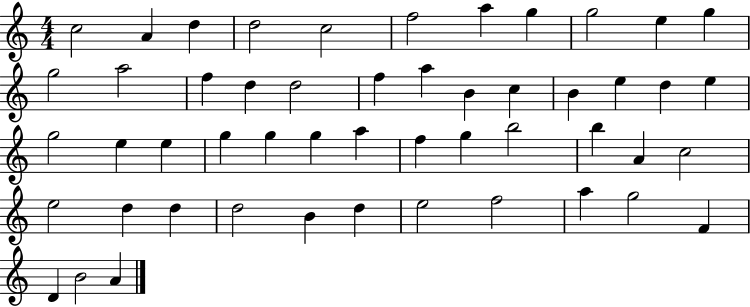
C5/h A4/q D5/q D5/h C5/h F5/h A5/q G5/q G5/h E5/q G5/q G5/h A5/h F5/q D5/q D5/h F5/q A5/q B4/q C5/q B4/q E5/q D5/q E5/q G5/h E5/q E5/q G5/q G5/q G5/q A5/q F5/q G5/q B5/h B5/q A4/q C5/h E5/h D5/q D5/q D5/h B4/q D5/q E5/h F5/h A5/q G5/h F4/q D4/q B4/h A4/q